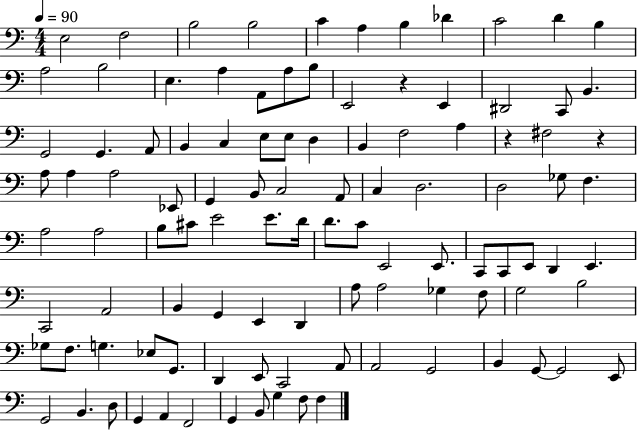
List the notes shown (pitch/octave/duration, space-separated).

E3/h F3/h B3/h B3/h C4/q A3/q B3/q Db4/q C4/h D4/q B3/q A3/h B3/h E3/q. A3/q A2/e A3/e B3/e E2/h R/q E2/q D#2/h C2/e B2/q. G2/h G2/q. A2/e B2/q C3/q E3/e E3/e D3/q B2/q F3/h A3/q R/q F#3/h R/q A3/e A3/q A3/h Eb2/e G2/q B2/e C3/h A2/e C3/q D3/h. D3/h Gb3/e F3/q. A3/h A3/h B3/e C#4/e E4/h E4/e. D4/s D4/e. C4/e E2/h E2/e. C2/e C2/e E2/e D2/q E2/q. C2/h A2/h B2/q G2/q E2/q D2/q A3/e A3/h Gb3/q F3/e G3/h B3/h Gb3/e F3/e. G3/q. Eb3/e G2/e. D2/q E2/e C2/h A2/e A2/h G2/h B2/q G2/e G2/h E2/e G2/h B2/q. D3/e G2/q A2/q F2/h G2/q B2/e G3/q F3/e F3/q